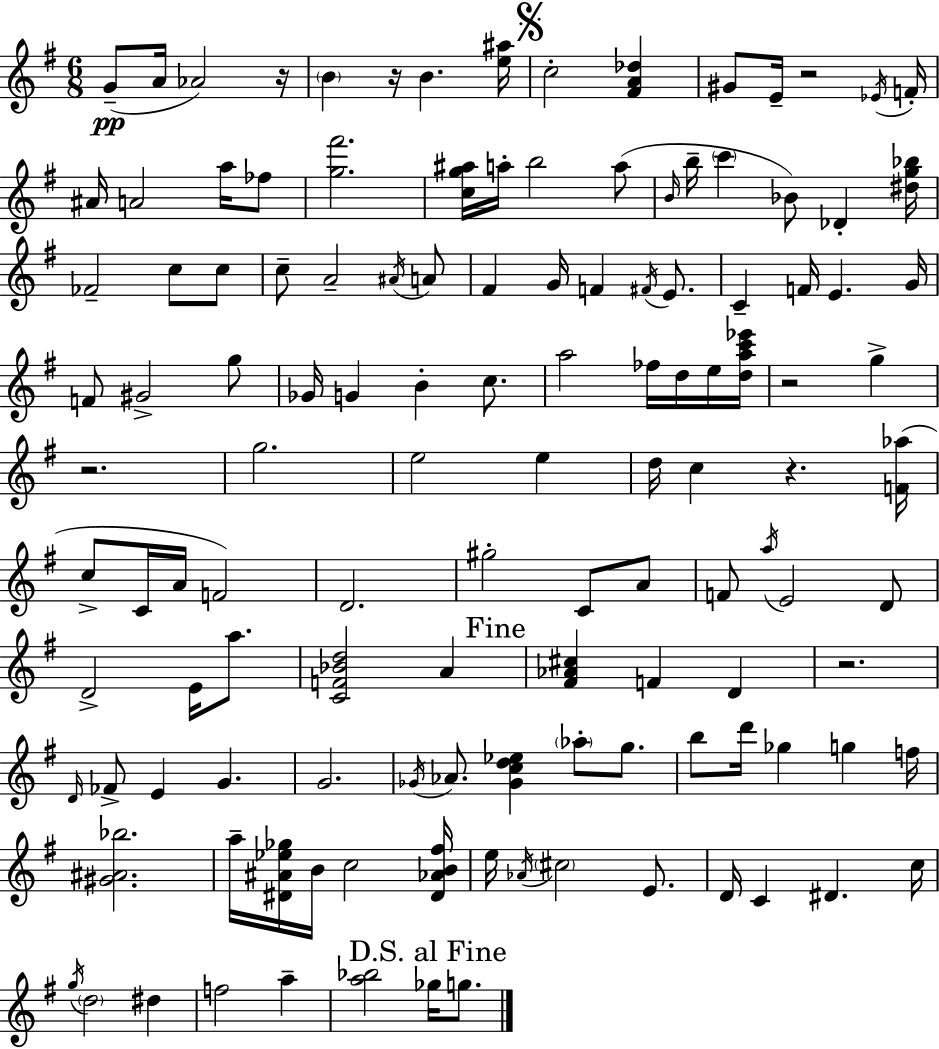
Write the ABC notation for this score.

X:1
T:
M:6/8
L:1/8
K:G
(!pp!!tenuto!G A/2 _A4) z/2 | B2 z/2 B3 [e^a]/2 !segno!| .c4 [FA_d]2 | ^G !tenuto!E/2 z4 {/_E/2} .=F/2 |
^A/2 =A4 =a/2 _f | [gf']6 | [cg^a]/2 .=a/2 b4 (=a | {B/2} !tenuto!b/2 c'2 _B) ._D2 [^dg_b]/2 |
!tenuto!_F4 c c | !tenuto!c !tenuto!A4 {/^A/2} =A | F2 G/2 =F2 {/^F/2} E3/2 | !tenuto!C2 =F/2 E3 G/2 |
=F !accent!^G4 =g | _G/2 =G2 .B2 c3/2 | a4 _f/2 d/2 e/2 [dac'_e']/2 | z4 !accent!g2 |
z6 | g6 | e4 e2 | d/2 c2 z3 ([=F_a]/2 |
!accent!c C/2 A/2 =F4) | D6 | .^g4 C A | =F {/a/2} E4 D |
!accent!D4 E/2 a3/2 | [C=F_Bd]4 A2 "^Fine"| [F_A^c]2 =F2 D2 | z6 |
{D/2} !accent!_F E2 G3 | G6 | {/_G/2} _A3/2 [_Gcd_e]2 ._a =g3/2 | b d'/2 _g2 =g2 =f/2 |
[^G^A_b]6 | !tenuto!a/2 [^D^A_e_g]/2 B/2 c4 [^D_ABf]/2 | e/2 {/_A/2} ^c4 E3/2 | D/2 C2 ^D3 c/2 |
{/g/2} d4 ^d2 | =f4 !tenuto!a2 | [a_b]4 _g/2 =g3/2 "^D.S. al Fine"|]